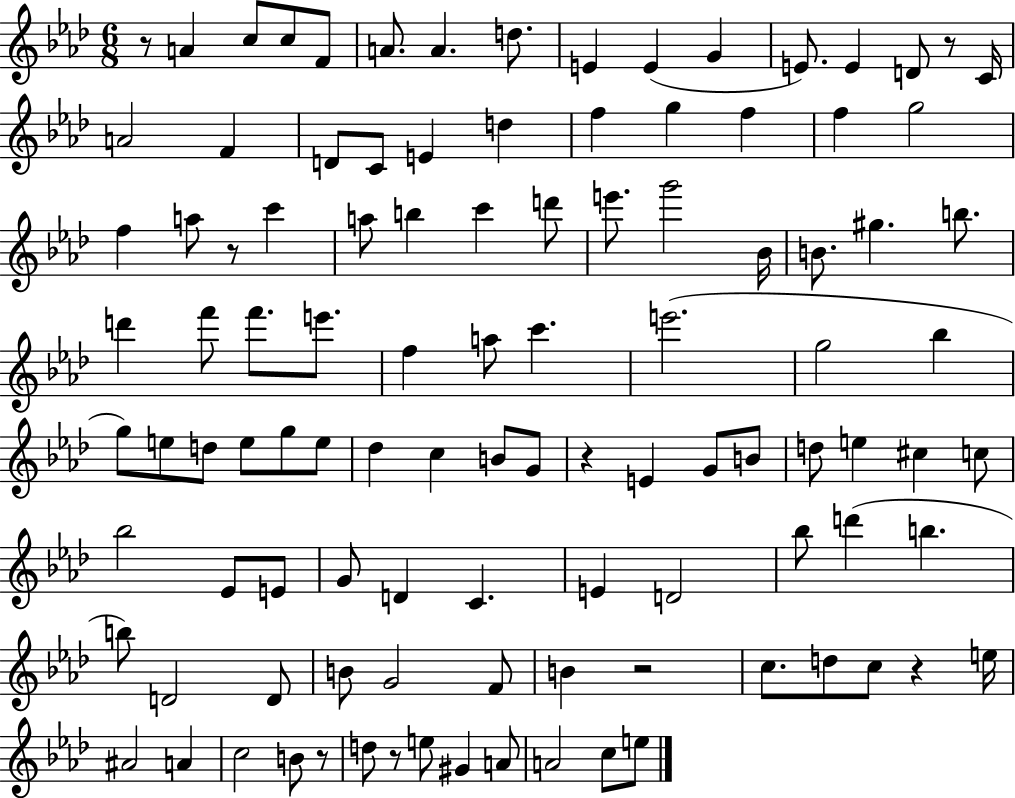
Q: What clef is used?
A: treble